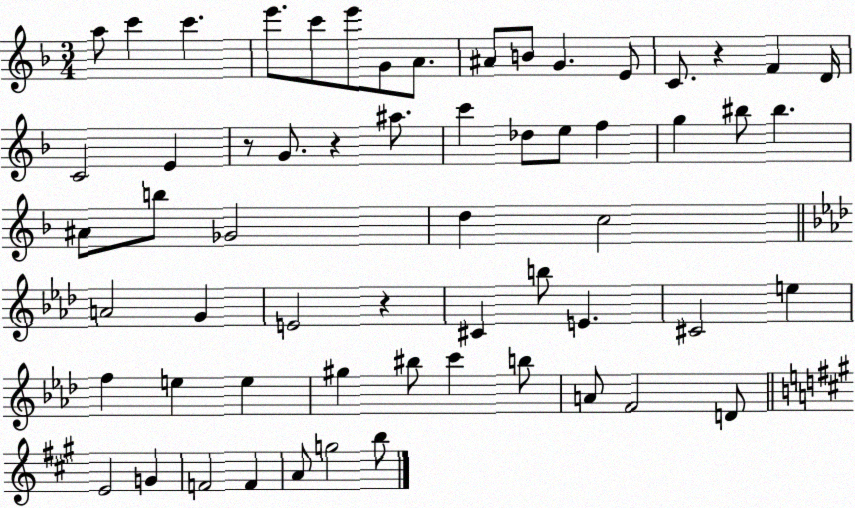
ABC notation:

X:1
T:
M:3/4
L:1/8
K:F
a c'2 c'3 | e'3/2 c' e' G A3/2 | ^A =B G3 E | C3/2 z2 F2 D/2 |
C4 E2 | z G3/2 z2 ^a3/2 | c'2 _d e f2 | g2 ^b ^b3 |
^A =b _G4 | d2 c4 ||
K:Fm
=A4 G2 | =E4 z2 | ^C2 =b =E3 | ^C4 =e2 |
f2 =e2 =e2 | ^g2 ^b c'2 =b | =A F4 =D ||
K:A
E4 =G2 | =F4 =F2 | A =g4 b |]